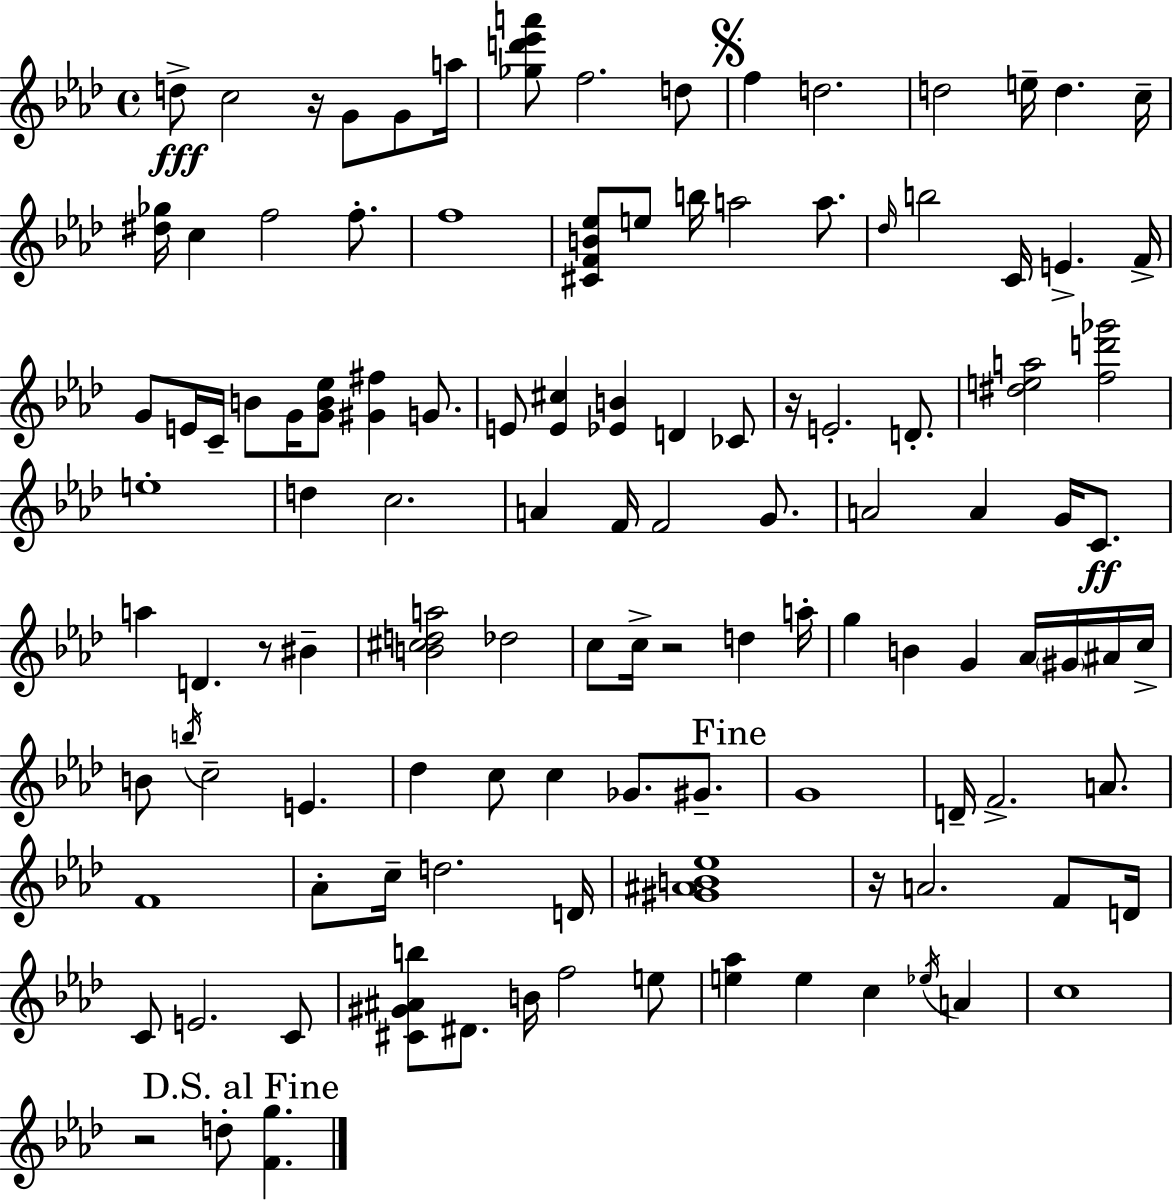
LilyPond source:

{
  \clef treble
  \time 4/4
  \defaultTimeSignature
  \key aes \major
  d''8->\fff c''2 r16 g'8 g'8 a''16 | <ges'' d''' ees''' a'''>8 f''2. d''8 | \mark \markup { \musicglyph "scripts.segno" } f''4 d''2. | d''2 e''16-- d''4. c''16-- | \break <dis'' ges''>16 c''4 f''2 f''8.-. | f''1 | <cis' f' b' ees''>8 e''8 b''16 a''2 a''8. | \grace { des''16 } b''2 c'16 e'4.-> f'16-> | \break g'8 e'16 c'16-- b'8 g'16 <g' b' ees''>8 <gis' fis''>4 g'8. | e'8 <e' cis''>4 <ees' b'>4 d'4 ces'8 | r16 e'2.-. d'8.-. | <dis'' e'' a''>2 <f'' d''' ges'''>2 | \break e''1-. | d''4 c''2. | a'4 f'16 f'2 g'8. | a'2 a'4 g'16 c'8.\ff | \break a''4 d'4. r8 bis'4-- | <b' cis'' d'' a''>2 des''2 | c''8 c''16-> r2 d''4 a''16-. | g''4 b'4 g'4 aes'16 \parenthesize gis'16 ais'16 c''16-> | \break b'8 \acciaccatura { b''16 } c''2-- e'4. | des''4 c''8 c''4 ges'8. gis'8.-- | \once \override Score.RehearsalMark.break-visibility = #begin-of-line-invisible \once \override Score.RehearsalMark.self-alignment-X = #RIGHT \mark "Fine" g'1 | d'16-- f'2.-> a'8. | \break f'1 | aes'8-. c''16-- d''2. d'16 | <gis' ais' b' ees''>1 | r16 a'2. f'8 d'16 | \break c'8 e'2. c'8 | <cis' gis' ais' b''>8 dis'8. b'16 f''2 e''8 | <e'' aes''>4 e''4 c''4 \acciaccatura { ees''16 } a'4 | c''1 | \break r2 d''8-. <f' g''>4. | \once \override Score.RehearsalMark.break-visibility = #begin-of-line-invisible \once \override Score.RehearsalMark.self-alignment-X = #RIGHT \mark "D.S. al Fine" \bar "|."
}